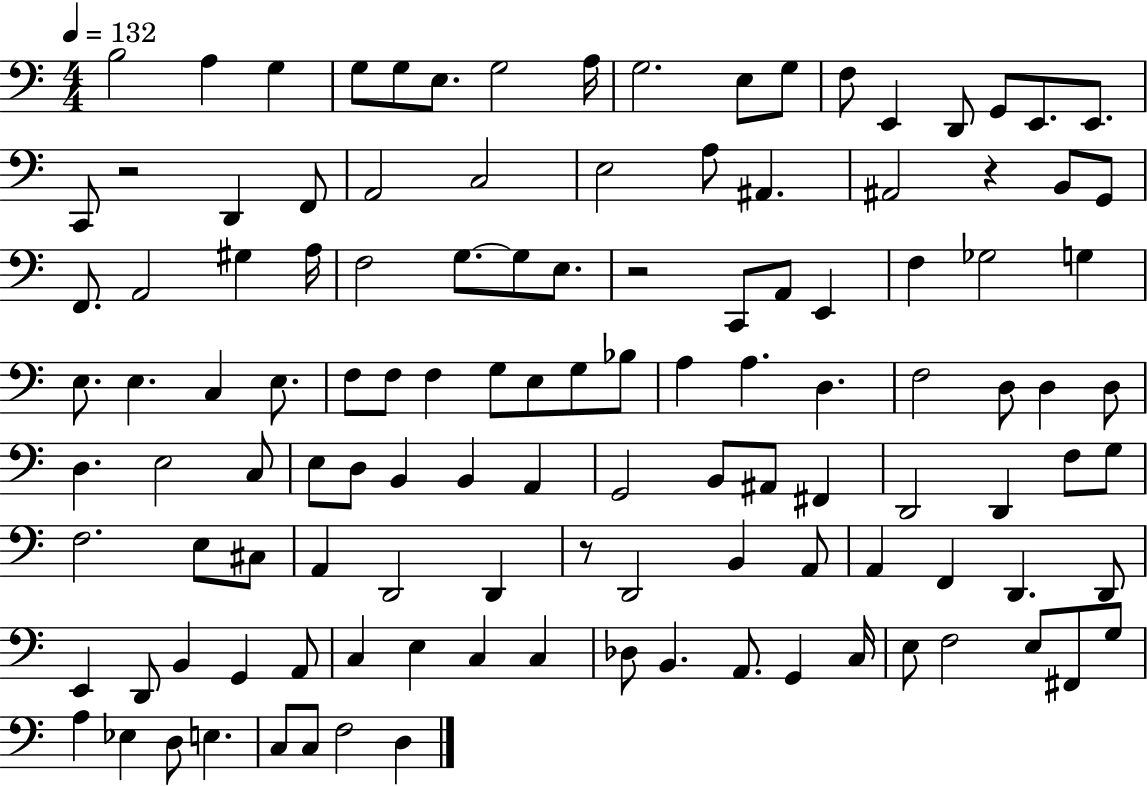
B3/h A3/q G3/q G3/e G3/e E3/e. G3/h A3/s G3/h. E3/e G3/e F3/e E2/q D2/e G2/e E2/e. E2/e. C2/e R/h D2/q F2/e A2/h C3/h E3/h A3/e A#2/q. A#2/h R/q B2/e G2/e F2/e. A2/h G#3/q A3/s F3/h G3/e. G3/e E3/e. R/h C2/e A2/e E2/q F3/q Gb3/h G3/q E3/e. E3/q. C3/q E3/e. F3/e F3/e F3/q G3/e E3/e G3/e Bb3/e A3/q A3/q. D3/q. F3/h D3/e D3/q D3/e D3/q. E3/h C3/e E3/e D3/e B2/q B2/q A2/q G2/h B2/e A#2/e F#2/q D2/h D2/q F3/e G3/e F3/h. E3/e C#3/e A2/q D2/h D2/q R/e D2/h B2/q A2/e A2/q F2/q D2/q. D2/e E2/q D2/e B2/q G2/q A2/e C3/q E3/q C3/q C3/q Db3/e B2/q. A2/e. G2/q C3/s E3/e F3/h E3/e F#2/e G3/e A3/q Eb3/q D3/e E3/q. C3/e C3/e F3/h D3/q